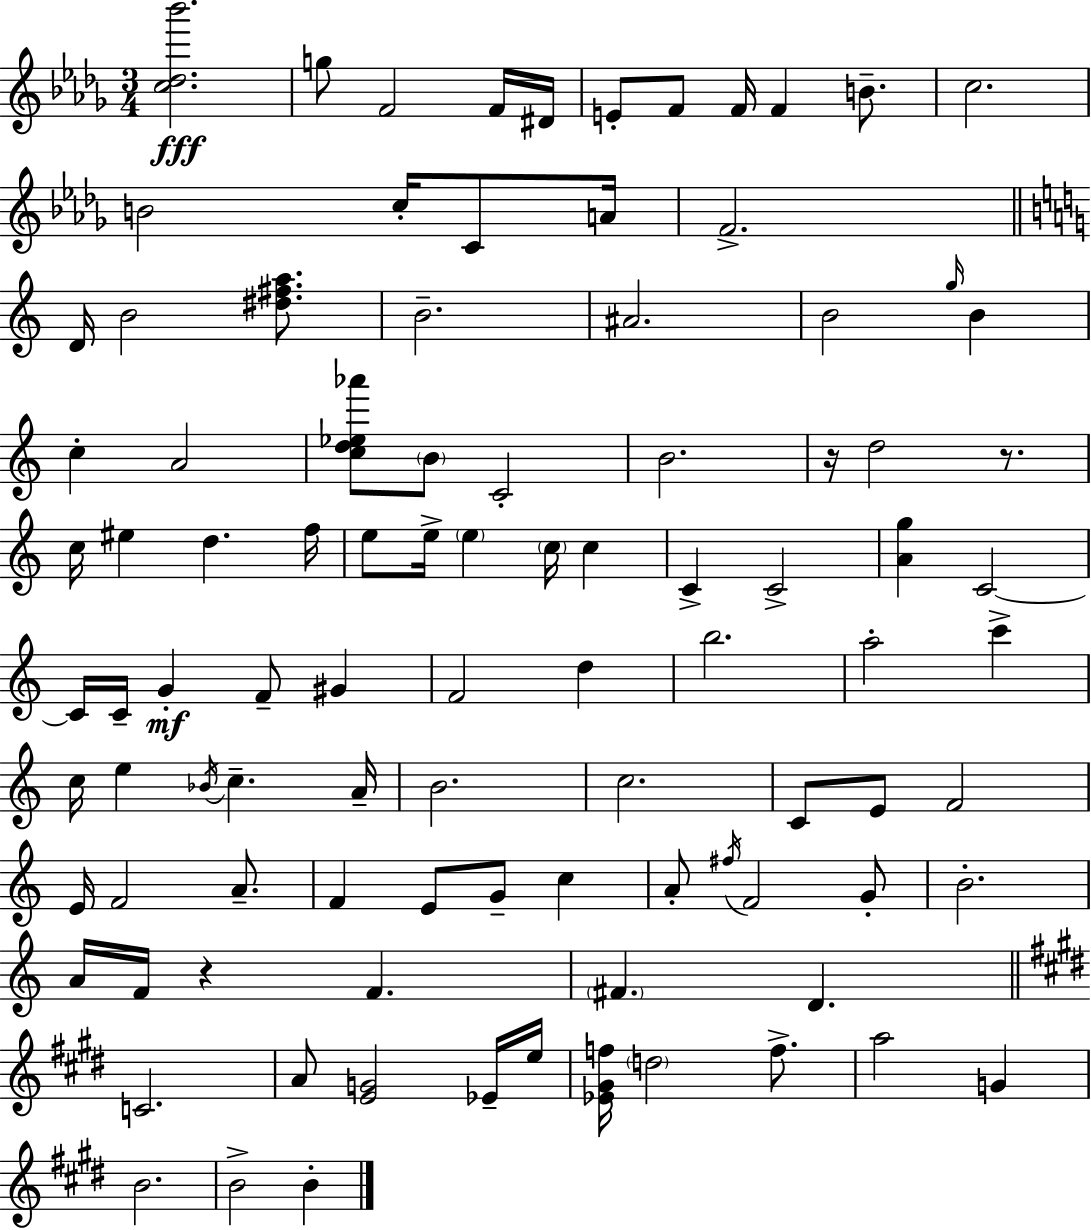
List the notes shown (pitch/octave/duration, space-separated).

[C5,Db5,Bb6]/h. G5/e F4/h F4/s D#4/s E4/e F4/e F4/s F4/q B4/e. C5/h. B4/h C5/s C4/e A4/s F4/h. D4/s B4/h [D#5,F#5,A5]/e. B4/h. A#4/h. B4/h {G5/s} B4/q C5/q A4/h [C5,D5,Eb5,Ab6]/e B4/e C4/h B4/h. R/s D5/h R/e. C5/s E#5/q D5/q. F5/s E5/e E5/s E5/q C5/s C5/q C4/q C4/h [A4,G5]/q C4/h C4/s C4/s G4/q F4/e G#4/q F4/h D5/q B5/h. A5/h C6/q C5/s E5/q {Bb4/s} C5/q. A4/s B4/h. C5/h. C4/e E4/e F4/h E4/s F4/h A4/e. F4/q E4/e G4/e C5/q A4/e {F#5/s} F4/h G4/e B4/h. A4/s F4/s R/q F4/q. F#4/q. D4/q. C4/h. A4/e [E4,G4]/h Eb4/s E5/s [Eb4,G#4,F5]/s D5/h F5/e. A5/h G4/q B4/h. B4/h B4/q